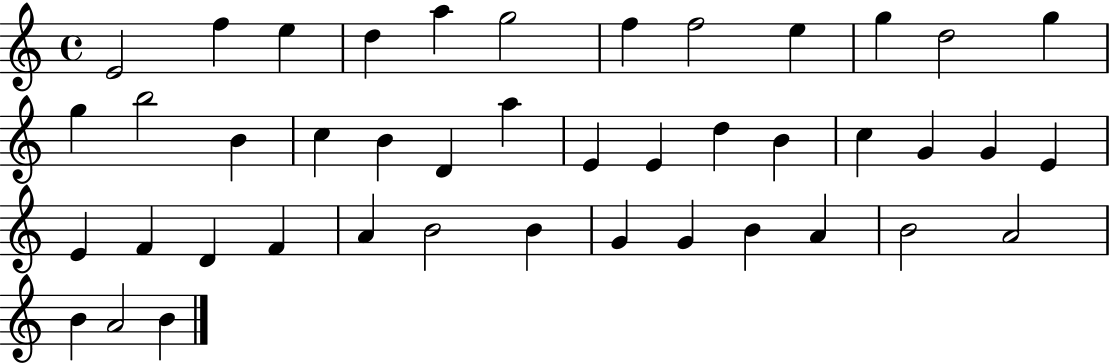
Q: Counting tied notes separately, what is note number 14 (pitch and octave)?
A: B5